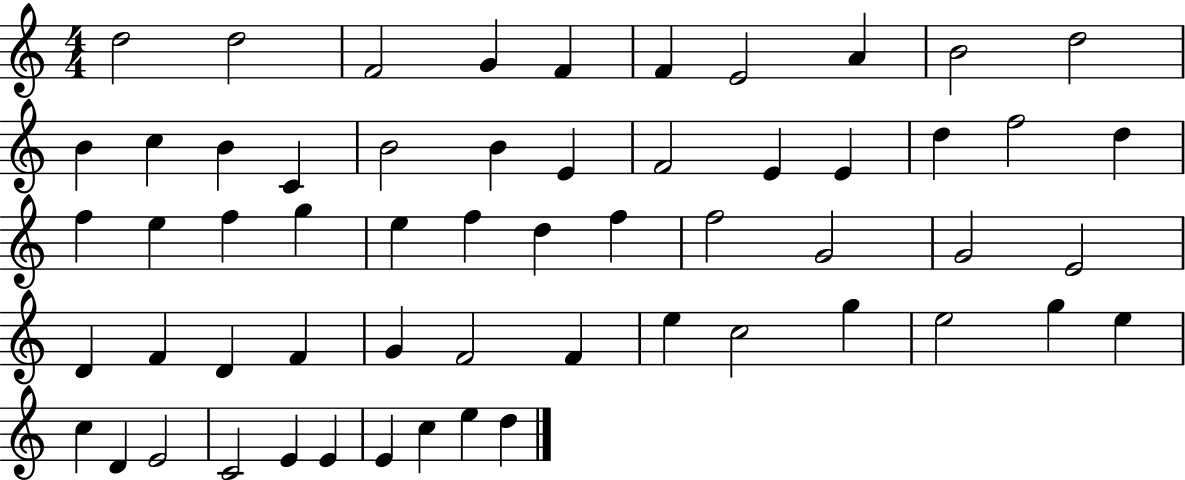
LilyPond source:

{
  \clef treble
  \numericTimeSignature
  \time 4/4
  \key c \major
  d''2 d''2 | f'2 g'4 f'4 | f'4 e'2 a'4 | b'2 d''2 | \break b'4 c''4 b'4 c'4 | b'2 b'4 e'4 | f'2 e'4 e'4 | d''4 f''2 d''4 | \break f''4 e''4 f''4 g''4 | e''4 f''4 d''4 f''4 | f''2 g'2 | g'2 e'2 | \break d'4 f'4 d'4 f'4 | g'4 f'2 f'4 | e''4 c''2 g''4 | e''2 g''4 e''4 | \break c''4 d'4 e'2 | c'2 e'4 e'4 | e'4 c''4 e''4 d''4 | \bar "|."
}